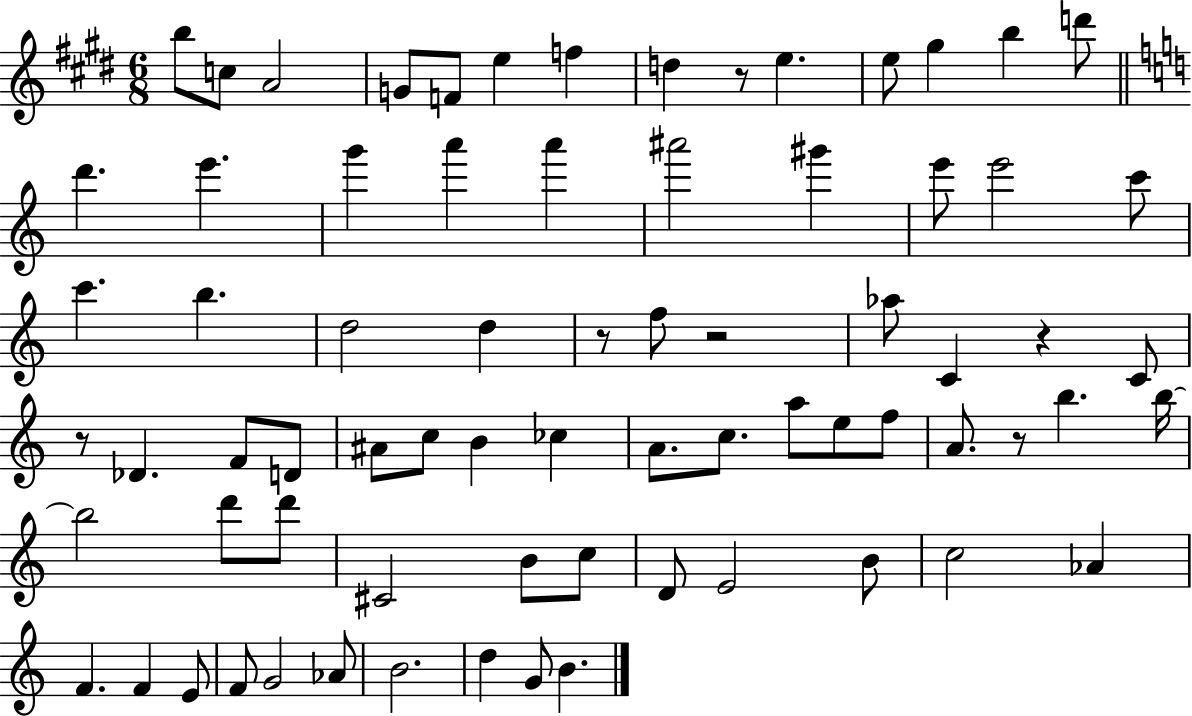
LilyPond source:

{
  \clef treble
  \numericTimeSignature
  \time 6/8
  \key e \major
  b''8 c''8 a'2 | g'8 f'8 e''4 f''4 | d''4 r8 e''4. | e''8 gis''4 b''4 d'''8 | \break \bar "||" \break \key c \major d'''4. e'''4. | g'''4 a'''4 a'''4 | ais'''2 gis'''4 | e'''8 e'''2 c'''8 | \break c'''4. b''4. | d''2 d''4 | r8 f''8 r2 | aes''8 c'4 r4 c'8 | \break r8 des'4. f'8 d'8 | ais'8 c''8 b'4 ces''4 | a'8. c''8. a''8 e''8 f''8 | a'8. r8 b''4. b''16~ | \break b''2 d'''8 d'''8 | cis'2 b'8 c''8 | d'8 e'2 b'8 | c''2 aes'4 | \break f'4. f'4 e'8 | f'8 g'2 aes'8 | b'2. | d''4 g'8 b'4. | \break \bar "|."
}